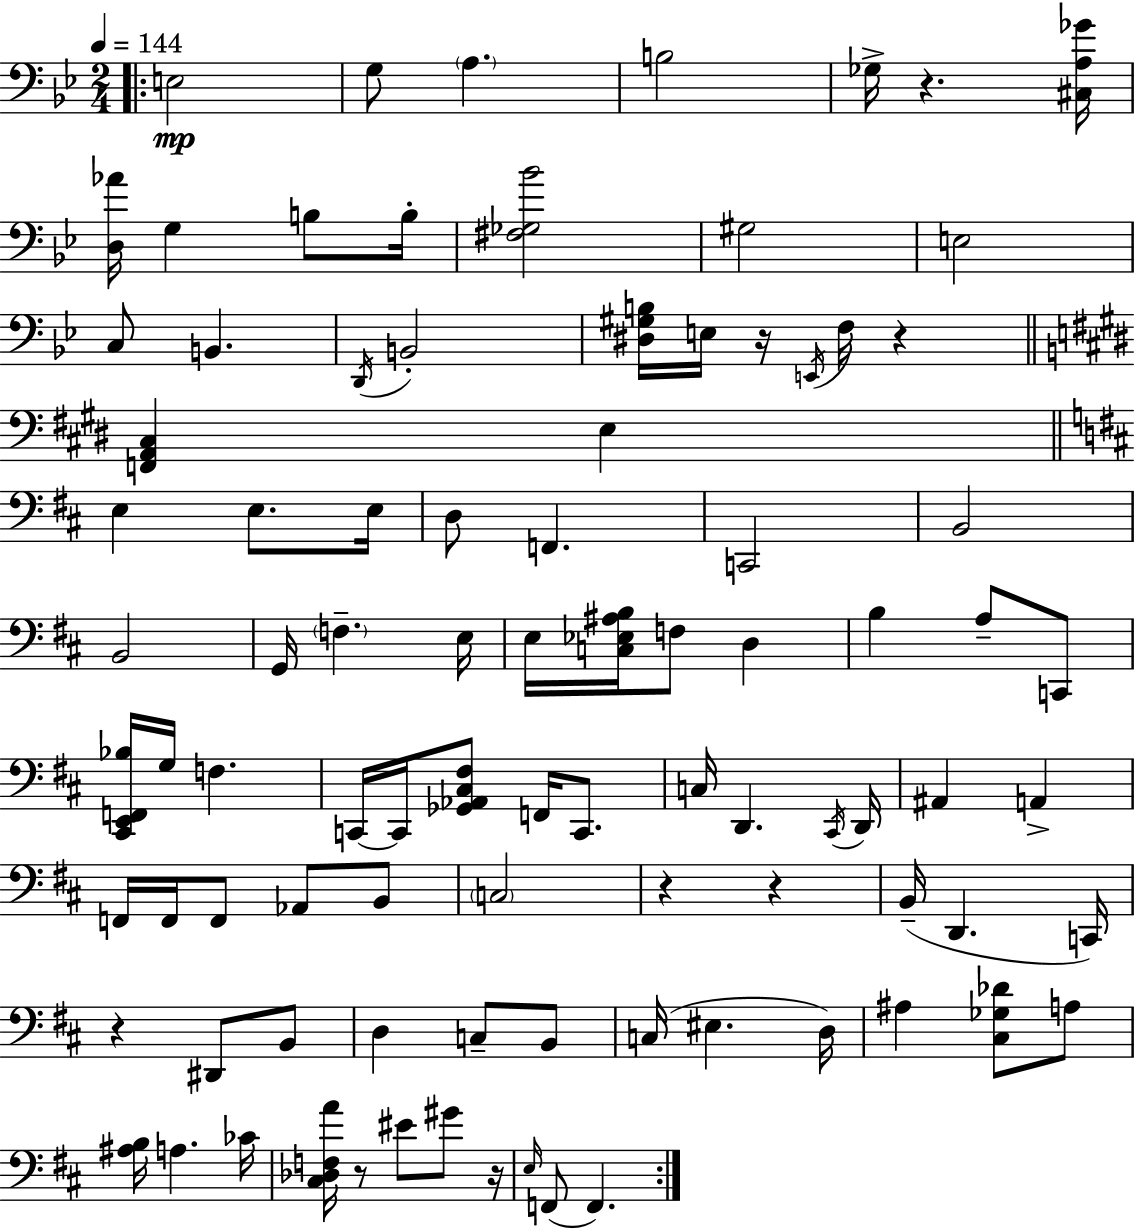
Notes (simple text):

E3/h G3/e A3/q. B3/h Gb3/s R/q. [C#3,A3,Gb4]/s [D3,Ab4]/s G3/q B3/e B3/s [F#3,Gb3,Bb4]/h G#3/h E3/h C3/e B2/q. {D2/s} B2/h [D#3,G#3,B3]/s E3/s R/s {E2/s} F3/s R/q [F2,A2,C#3]/q E3/q E3/q E3/e. E3/s D3/e F2/q. C2/h B2/h B2/h G2/s F3/q. E3/s E3/s [C3,Eb3,A#3,B3]/s F3/e D3/q B3/q A3/e C2/e [C#2,E2,F2,Bb3]/s G3/s F3/q. C2/s C2/s [Gb2,Ab2,C#3,F#3]/e F2/s C2/e. C3/s D2/q. {C#2/s} D2/s A#2/q A2/q F2/s F2/s F2/e Ab2/e B2/e C3/h R/q R/q B2/s D2/q. C2/s R/q D#2/e B2/e D3/q C3/e B2/e C3/s E#3/q. D3/s A#3/q [C#3,Gb3,Db4]/e A3/e [A#3,B3]/s A3/q. Cb4/s [C#3,Db3,F3,A4]/s R/e E#4/e G#4/e R/s {E3/s} F2/e F2/q.